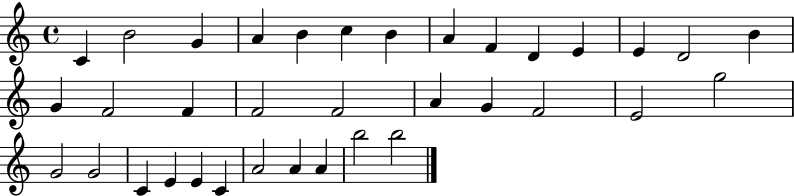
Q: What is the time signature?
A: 4/4